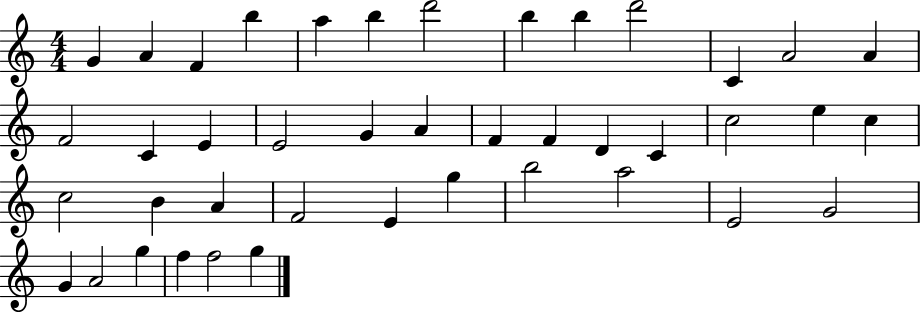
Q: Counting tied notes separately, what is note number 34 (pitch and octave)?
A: A5